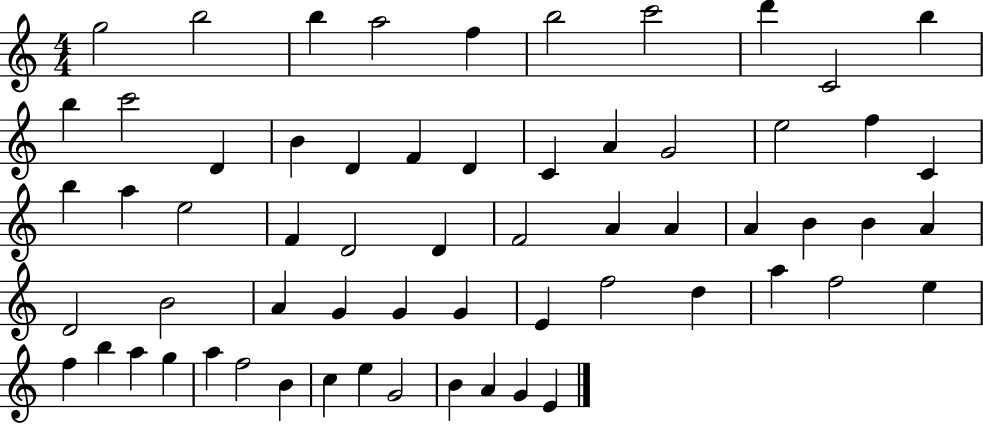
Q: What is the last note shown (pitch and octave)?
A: E4